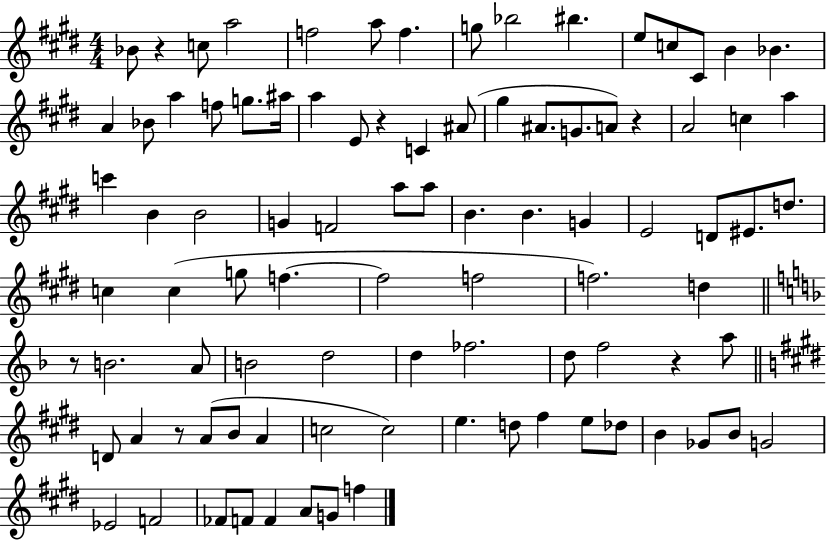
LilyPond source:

{
  \clef treble
  \numericTimeSignature
  \time 4/4
  \key e \major
  bes'8 r4 c''8 a''2 | f''2 a''8 f''4. | g''8 bes''2 bis''4. | e''8 c''8 cis'8 b'4 bes'4. | \break a'4 bes'8 a''4 f''8 g''8. ais''16 | a''4 e'8 r4 c'4 ais'8( | gis''4 ais'8. g'8. a'8) r4 | a'2 c''4 a''4 | \break c'''4 b'4 b'2 | g'4 f'2 a''8 a''8 | b'4. b'4. g'4 | e'2 d'8 eis'8. d''8. | \break c''4 c''4( g''8 f''4.~ | f''2 f''2 | f''2.) d''4 | \bar "||" \break \key d \minor r8 b'2. a'8 | b'2 d''2 | d''4 fes''2. | d''8 f''2 r4 a''8 | \break \bar "||" \break \key e \major d'8 a'4 r8 a'8( b'8 a'4 | c''2 c''2) | e''4. d''8 fis''4 e''8 des''8 | b'4 ges'8 b'8 g'2 | \break ees'2 f'2 | fes'8 f'8 f'4 a'8 g'8 f''4 | \bar "|."
}